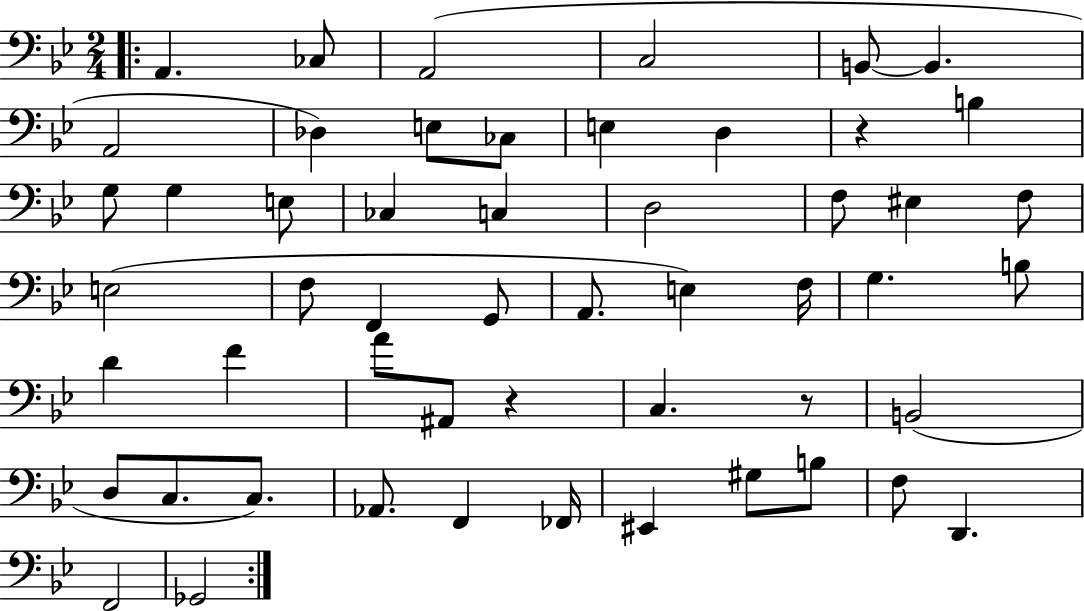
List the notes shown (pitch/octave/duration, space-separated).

A2/q. Cb3/e A2/h C3/h B2/e B2/q. A2/h Db3/q E3/e Cb3/e E3/q D3/q R/q B3/q G3/e G3/q E3/e Cb3/q C3/q D3/h F3/e E#3/q F3/e E3/h F3/e F2/q G2/e A2/e. E3/q F3/s G3/q. B3/e D4/q F4/q A4/e A#2/e R/q C3/q. R/e B2/h D3/e C3/e. C3/e. Ab2/e. F2/q Fb2/s E#2/q G#3/e B3/e F3/e D2/q. F2/h Gb2/h